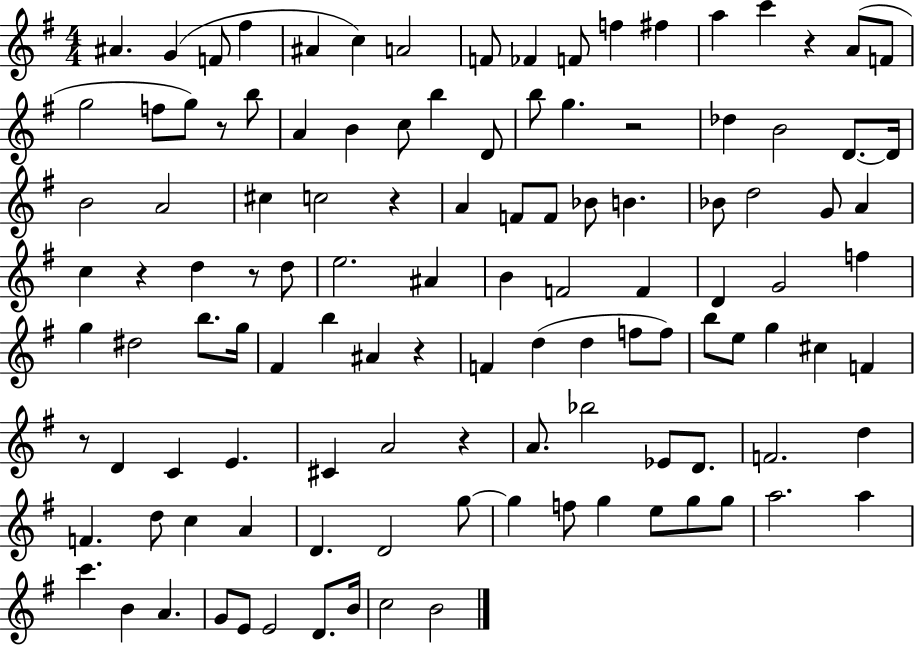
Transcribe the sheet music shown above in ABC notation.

X:1
T:
M:4/4
L:1/8
K:G
^A3 (G2 =F ^f2 | ^A2 c2) =A4 | =F _F2 =F =f2 ^f2 | a2 c'2 z2 (A =F |
g4 =f g) z b | A2 B2 c b2 D | b g3 z4 | _d2 B4 =D3/2- =D/2 |
B4 A4 | ^c2 =c4 z2 | A2 =F =F _B =B3 | _B d4 G A2 |
c2 z2 d2 z d | e6 ^A2 | B2 =F4 =F2 | D2 G4 =f2 |
g2 ^d4 b3/2 g/2 | F2 b2 ^A2 z2 | =F2 (d2 d2 =f =f) | b e g2 ^c2 =F2 |
z D2 C2 E3 | ^C2 A4 z2 | A3/2 _b4 _E D3/2 | =F6 d2 |
=F3 d c2 A2 | D3 D4 g- | g2 =f g2 e g g | a6 a2 |
c'3 B2 A3 | G E E4 D3/2 B/2 | c4 B4 |]